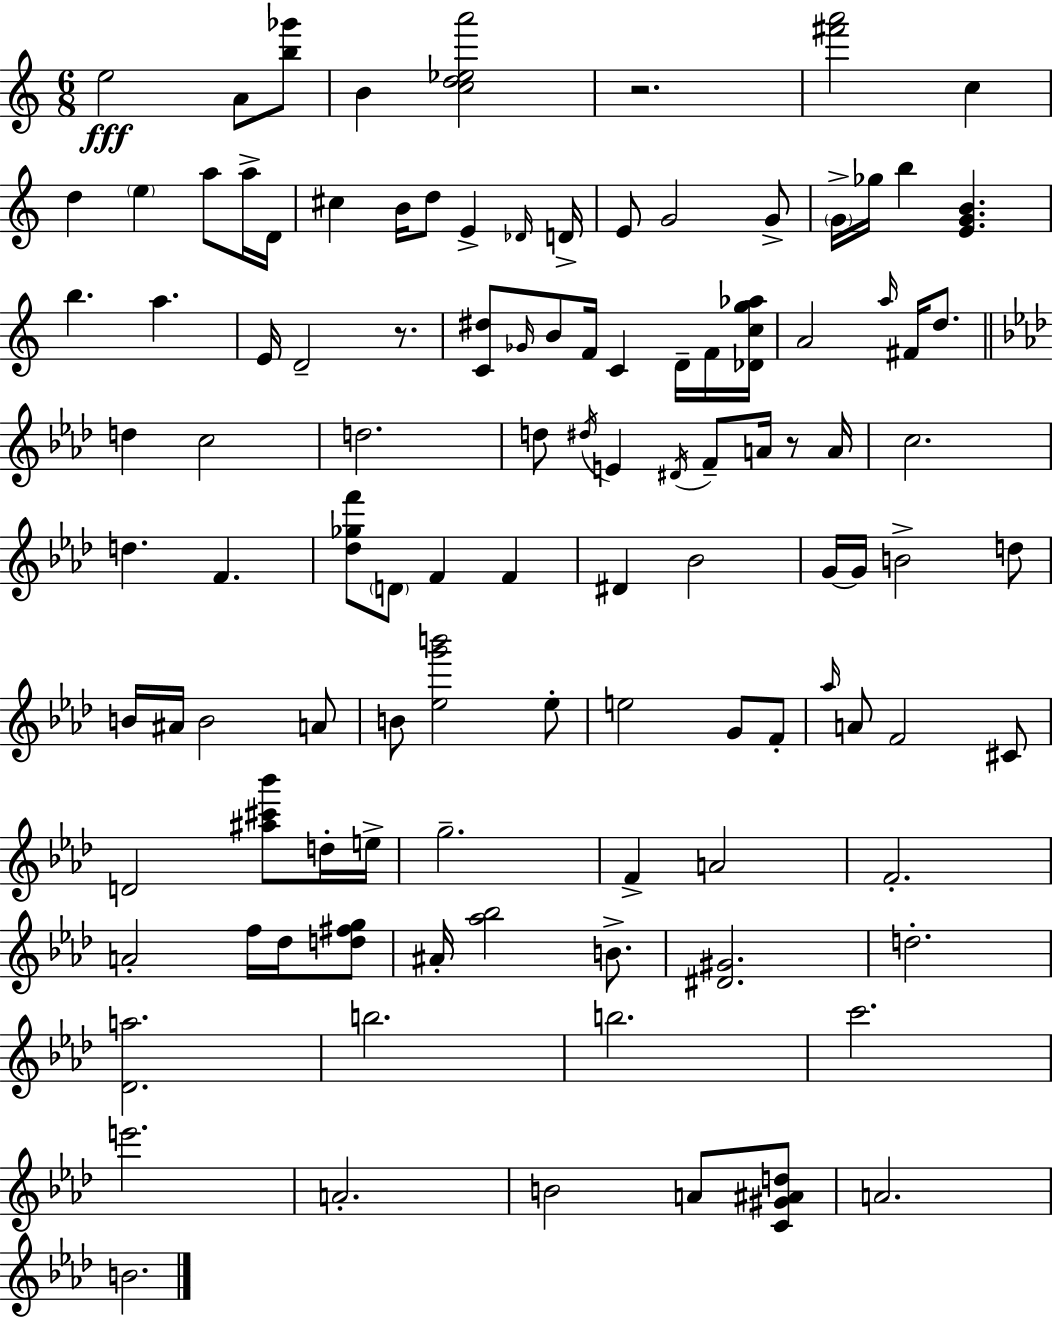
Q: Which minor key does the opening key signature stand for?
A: A minor